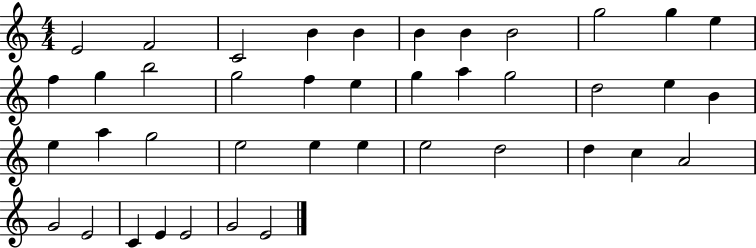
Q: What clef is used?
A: treble